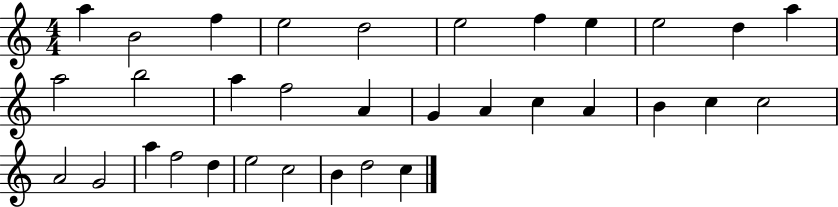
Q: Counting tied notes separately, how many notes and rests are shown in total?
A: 33